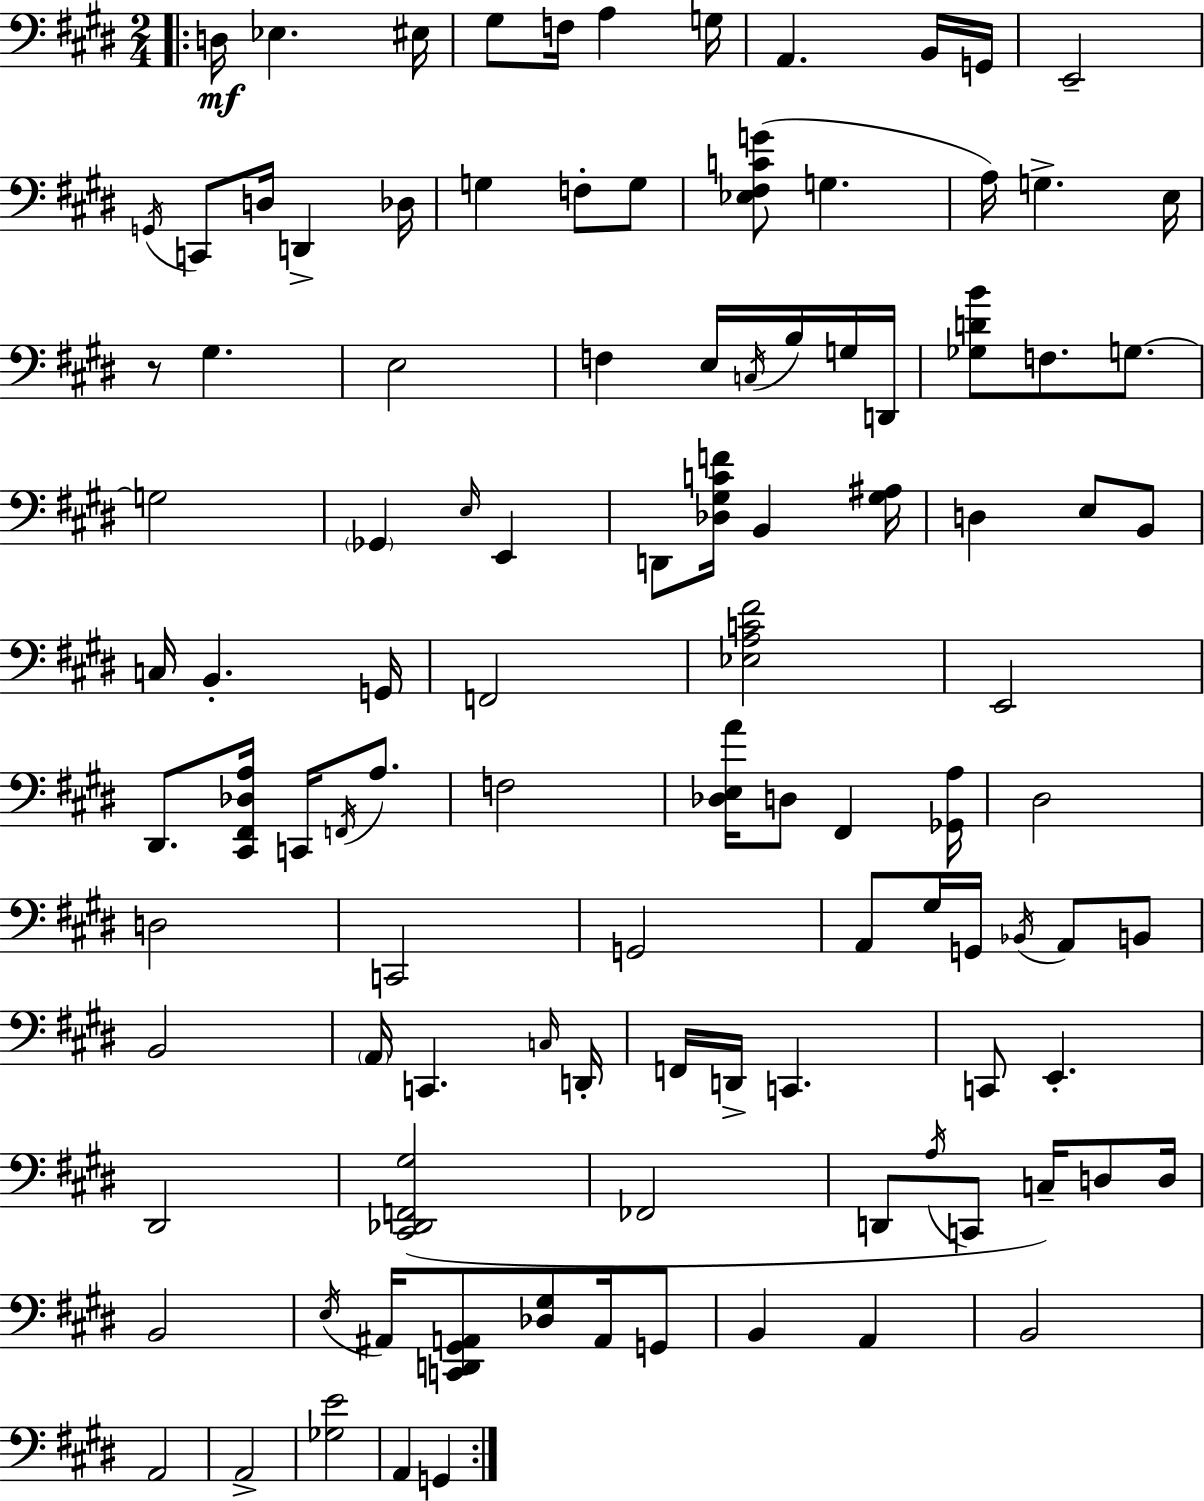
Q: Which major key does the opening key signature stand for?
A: E major